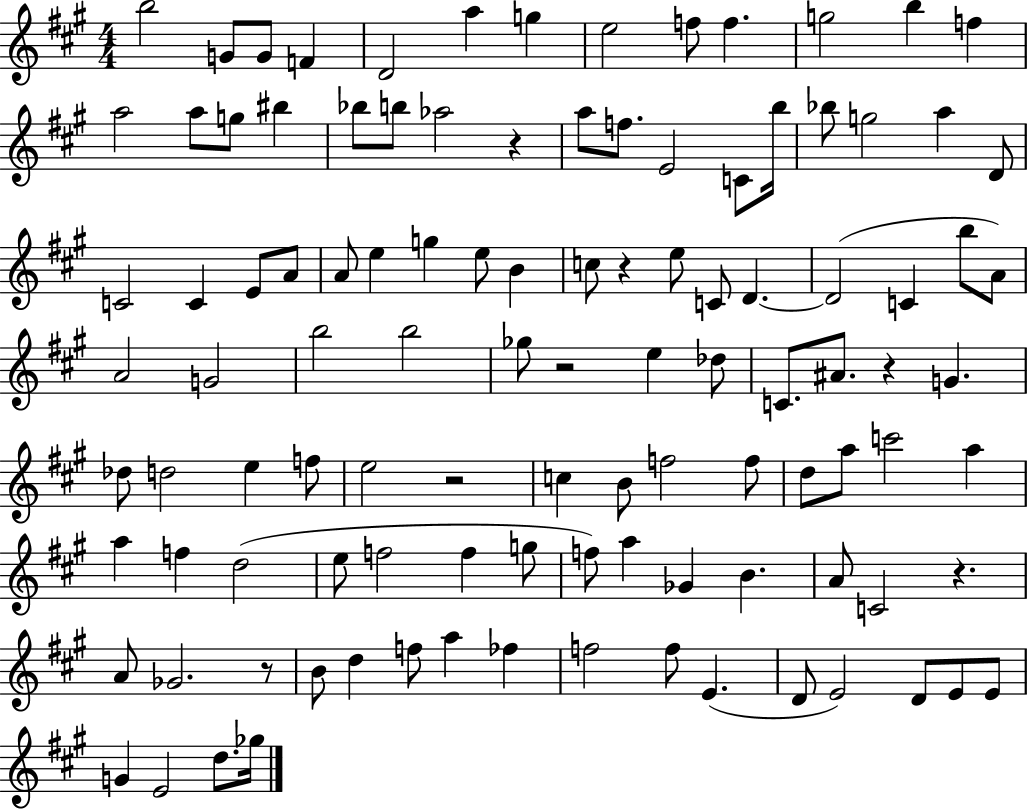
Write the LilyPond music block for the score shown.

{
  \clef treble
  \numericTimeSignature
  \time 4/4
  \key a \major
  b''2 g'8 g'8 f'4 | d'2 a''4 g''4 | e''2 f''8 f''4. | g''2 b''4 f''4 | \break a''2 a''8 g''8 bis''4 | bes''8 b''8 aes''2 r4 | a''8 f''8. e'2 c'8 b''16 | bes''8 g''2 a''4 d'8 | \break c'2 c'4 e'8 a'8 | a'8 e''4 g''4 e''8 b'4 | c''8 r4 e''8 c'8 d'4.~ | d'2( c'4 b''8 a'8) | \break a'2 g'2 | b''2 b''2 | ges''8 r2 e''4 des''8 | c'8. ais'8. r4 g'4. | \break des''8 d''2 e''4 f''8 | e''2 r2 | c''4 b'8 f''2 f''8 | d''8 a''8 c'''2 a''4 | \break a''4 f''4 d''2( | e''8 f''2 f''4 g''8 | f''8) a''4 ges'4 b'4. | a'8 c'2 r4. | \break a'8 ges'2. r8 | b'8 d''4 f''8 a''4 fes''4 | f''2 f''8 e'4.( | d'8 e'2) d'8 e'8 e'8 | \break g'4 e'2 d''8. ges''16 | \bar "|."
}